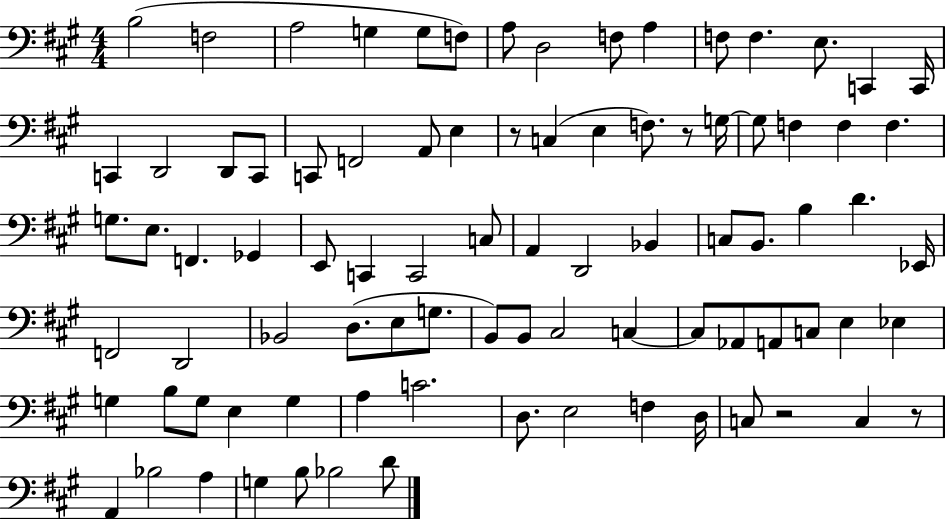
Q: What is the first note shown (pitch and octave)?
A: B3